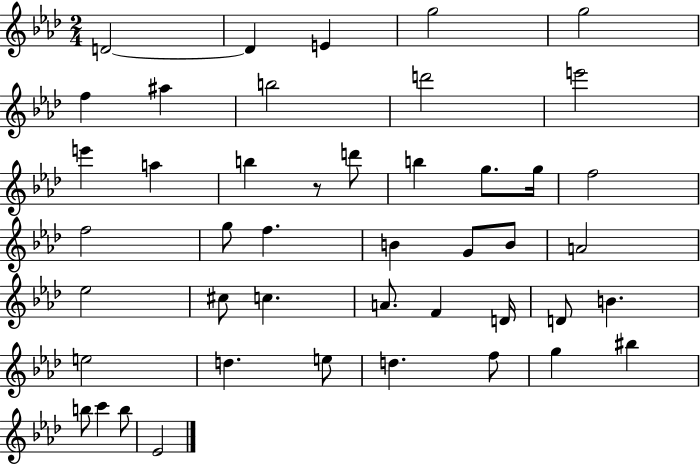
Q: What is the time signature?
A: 2/4